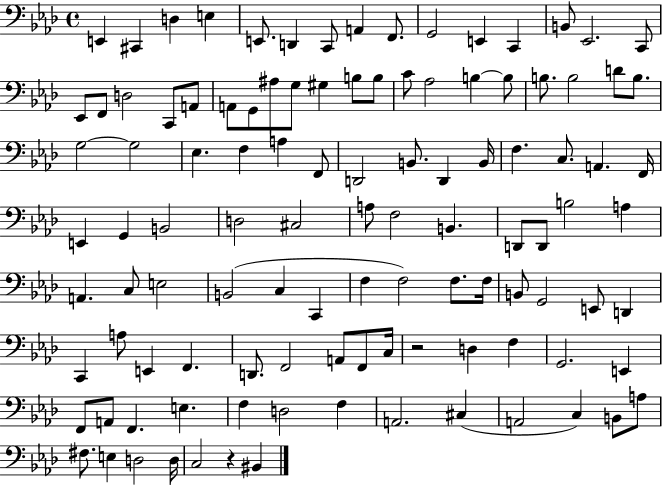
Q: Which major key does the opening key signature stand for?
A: Ab major